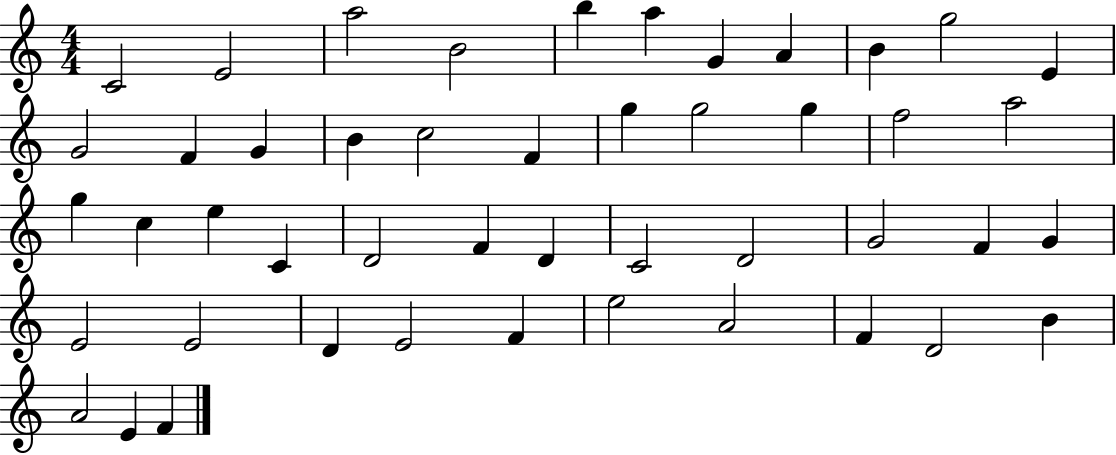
C4/h E4/h A5/h B4/h B5/q A5/q G4/q A4/q B4/q G5/h E4/q G4/h F4/q G4/q B4/q C5/h F4/q G5/q G5/h G5/q F5/h A5/h G5/q C5/q E5/q C4/q D4/h F4/q D4/q C4/h D4/h G4/h F4/q G4/q E4/h E4/h D4/q E4/h F4/q E5/h A4/h F4/q D4/h B4/q A4/h E4/q F4/q